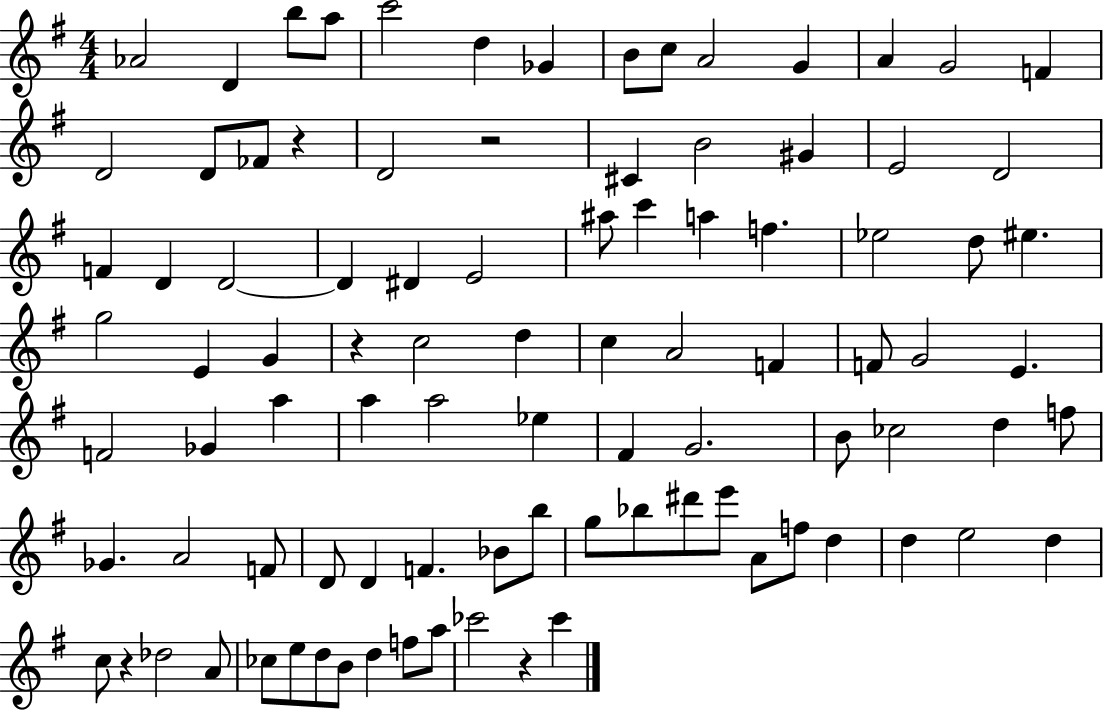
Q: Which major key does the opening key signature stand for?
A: G major